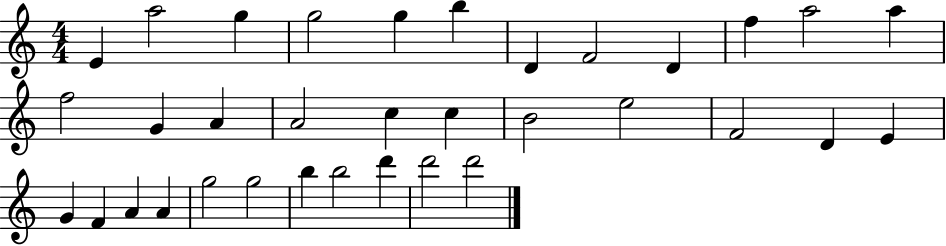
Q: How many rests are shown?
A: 0